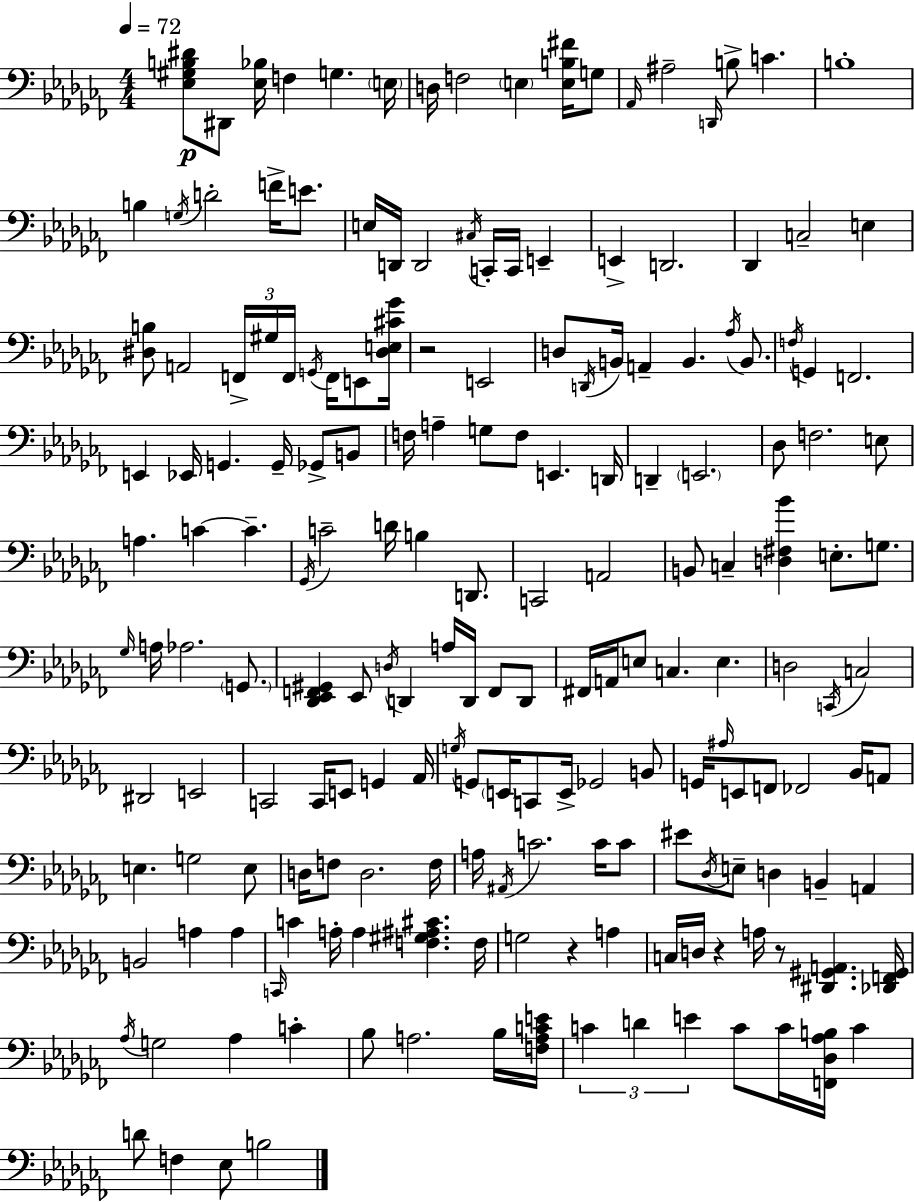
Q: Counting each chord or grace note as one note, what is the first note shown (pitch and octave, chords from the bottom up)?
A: [Eb3,G#3,B3,D#4]